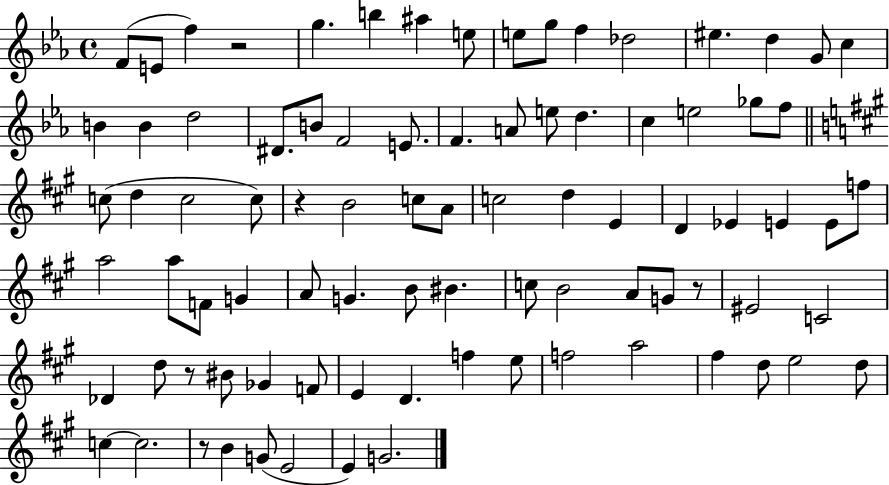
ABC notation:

X:1
T:
M:C
L:1/8
K:Eb
(F =E f2) z4 | g3 =b2 ^a2 =e | =e g f2 _d4 | ^e3 d2 G c2 |
=B2 =B2 d4 | ^D3/2 =B F4 =E3/2 | F3 =A =e d3 | c2 =e4 _g f ||
K:A
(=c d2 =c4 =c) | z2 B4 =c A | =c4 d2 E2 | D2 _E2 =E2 =E =f |
a4 a =F =G2 | A =G3 B ^B3 | =c B4 A =G z | ^E4 =C4 |
_D2 =d z ^B _G2 =F | E2 D3 =f2 e | =f4 a4 | f2 d e4 d |
=c2- =c6 | z B2 (=G E4 | E2) =G6 |]